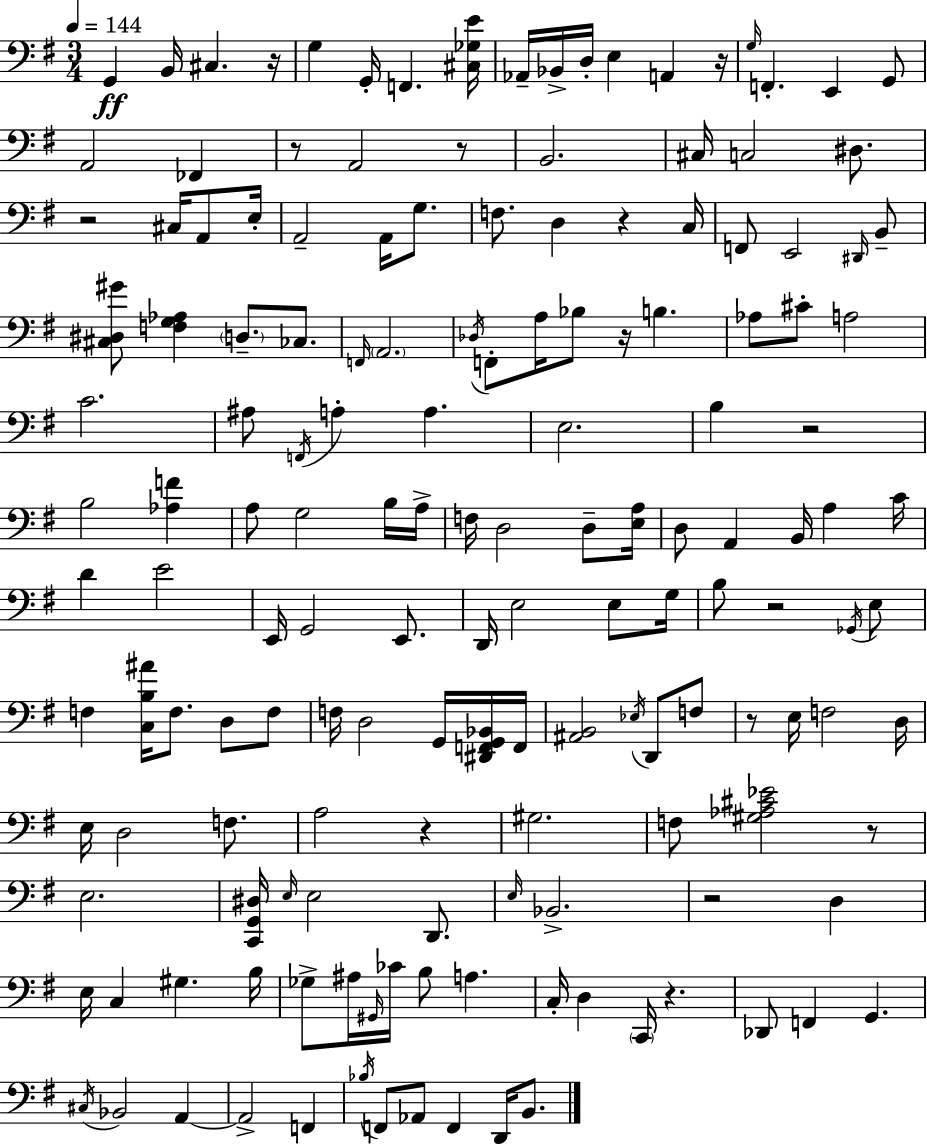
{
  \clef bass
  \numericTimeSignature
  \time 3/4
  \key g \major
  \tempo 4 = 144
  g,4\ff b,16 cis4. r16 | g4 g,16-. f,4. <cis ges e'>16 | aes,16-- bes,16-> d16-. e4 a,4 r16 | \grace { g16 } f,4.-. e,4 g,8 | \break a,2 fes,4 | r8 a,2 r8 | b,2. | cis16 c2 dis8. | \break r2 cis16 a,8 e16-. | a,2-- a,16 g8. | f8. d4 r4 c16 | f,8 e,2 \grace { dis,16 } b,8-- | \break <cis dis gis'>8 <f g aes>4 \parenthesize d8.-- ces8. | \grace { f,16 } \parenthesize a,2. | \acciaccatura { des16 } f,8-. a16 bes8 r16 b4. | aes8 cis'8-. a2 | \break c'2. | ais8 \acciaccatura { f,16 } a4-. a4. | e2. | b4 r2 | \break b2 <aes f'>4 | a8 g2 b16 a16-> | f16 d2 d8-- <e a>16 | d8 a,4 b,16 a4 c'16 | \break d'4 e'2 | e,16 g,2 e,8. | d,16 e2 e8 g16 | b8 r2 \acciaccatura { ges,16 } e8 | \break f4 <c b ais'>16 f8. d8 f8 | f16 d2 g,16 <dis, f, g, bes,>16 f,16 | <ais, b,>2 \acciaccatura { ees16 } d,8 f8 | r8 e16 f2 d16 | \break e16 d2 f8. | a2 r4 | gis2. | f8 <gis aes cis' ees'>2 r8 | \break e2. | <c, g, dis>16 \grace { e16 } e2 d,8. | \grace { e16 } bes,2.-> | r2 d4 | \break e16 c4 gis4. b16 | ges8-> ais16 \grace { gis,16 } ces'16 b8 a4. | c16-. d4 \parenthesize c,16 r4. | des,8 f,4 g,4. | \break \acciaccatura { cis16 } bes,2 a,4~ | a,2-> f,4 | \acciaccatura { bes16 } f,8 aes,8 f,4 d,16 b,8. | \bar "|."
}